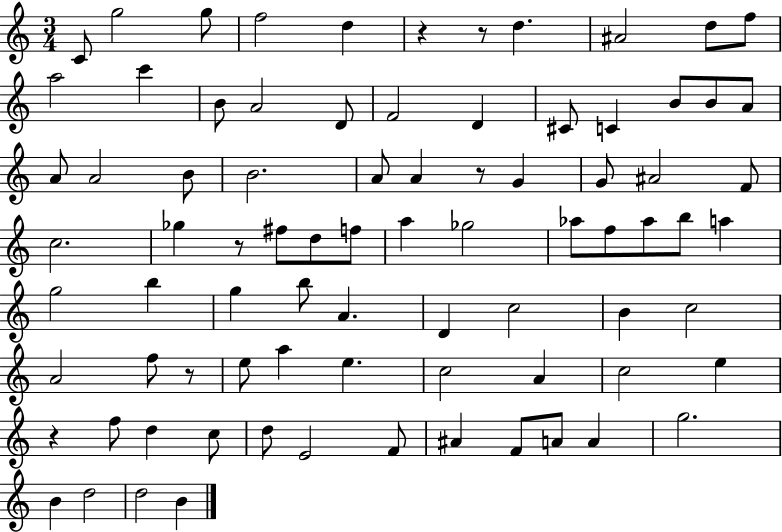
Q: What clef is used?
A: treble